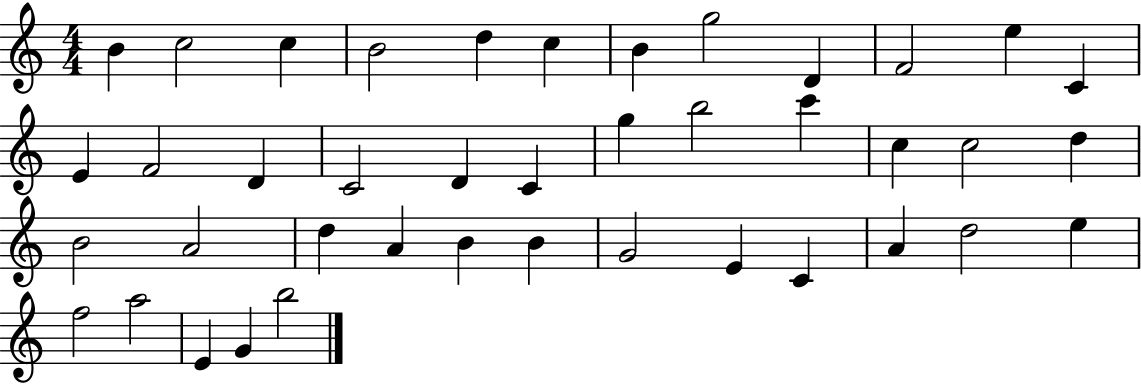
{
  \clef treble
  \numericTimeSignature
  \time 4/4
  \key c \major
  b'4 c''2 c''4 | b'2 d''4 c''4 | b'4 g''2 d'4 | f'2 e''4 c'4 | \break e'4 f'2 d'4 | c'2 d'4 c'4 | g''4 b''2 c'''4 | c''4 c''2 d''4 | \break b'2 a'2 | d''4 a'4 b'4 b'4 | g'2 e'4 c'4 | a'4 d''2 e''4 | \break f''2 a''2 | e'4 g'4 b''2 | \bar "|."
}